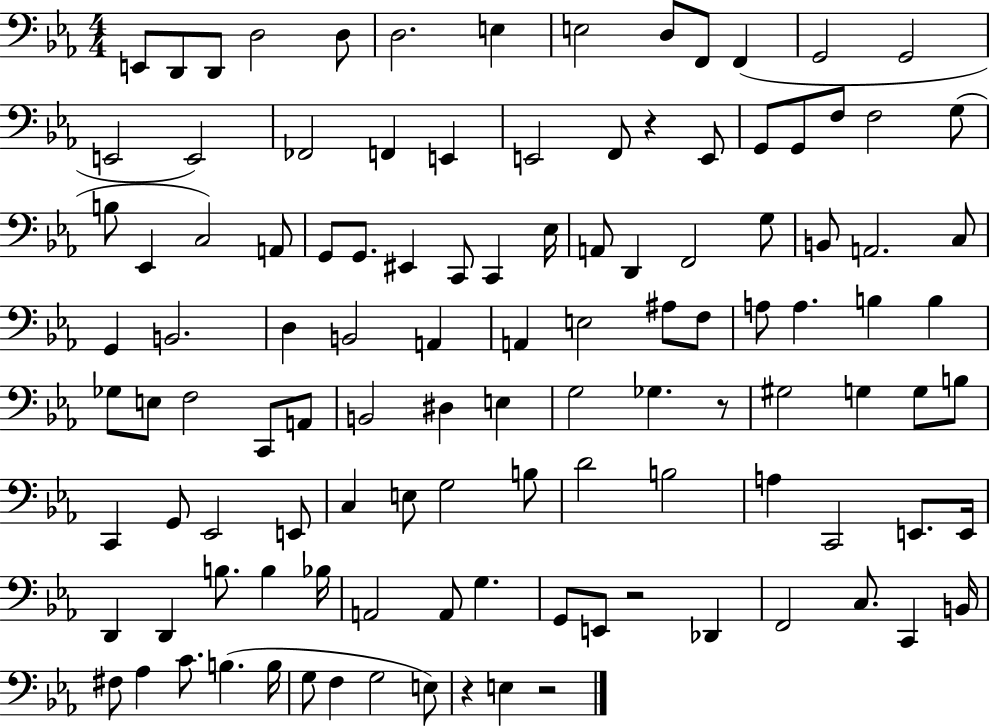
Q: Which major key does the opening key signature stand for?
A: Eb major